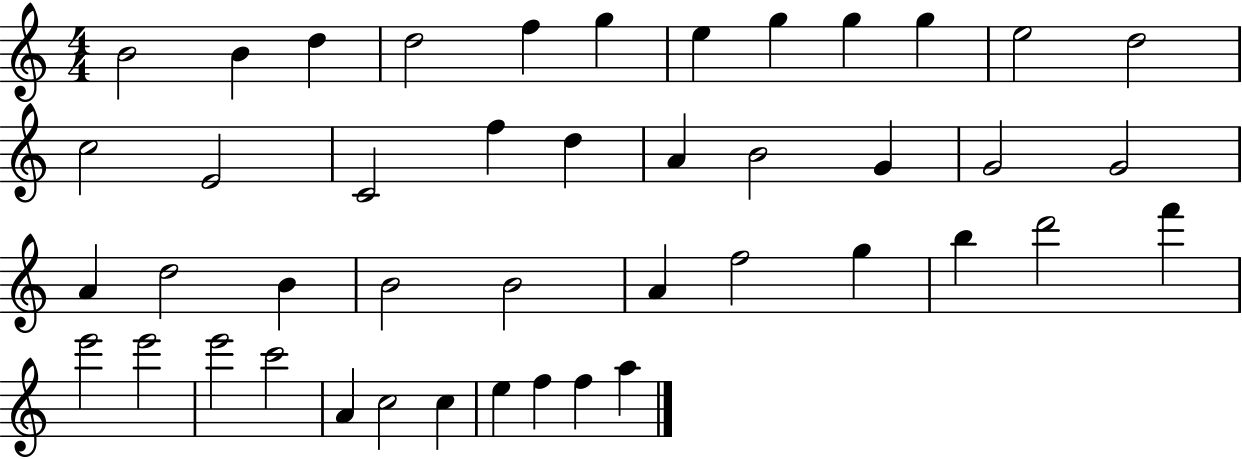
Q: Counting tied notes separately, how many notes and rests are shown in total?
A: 44